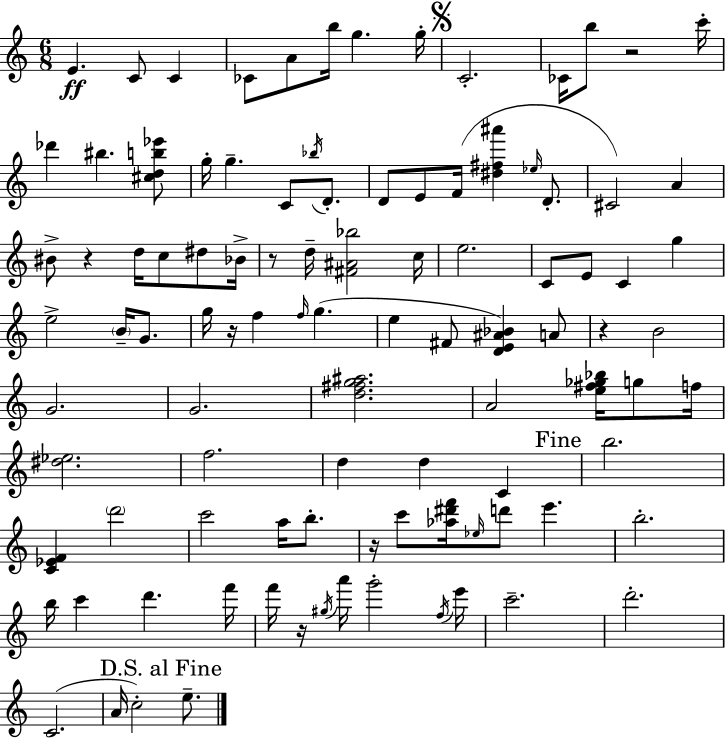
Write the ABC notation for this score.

X:1
T:
M:6/8
L:1/8
K:C
!ff!E3 C C2 | _C A b/2 g3 .g/2 !segno!| .C6 | _C/2 b z4 .=c'/2 |
_d'2 ^b3 [^c=d=b_e'] | .g/2 !tenuto!g3 C {/_b/2} .D3/2 | D E (F/2 [^d^f^a']2 {_e/2} .=D3/2 | ^C4) A2 |
!accent!^B z2 d/2 c ^d !accent!_B/2 | z !tenuto!d/2 [^F^A_b]4 c/2 | e6 | C E C2 g2 |
!accent!e4 !tenuto!B/2 G3/2 | g/2 z/2 f2 {f/2} (g3 | e2 ^F [DE^A_B]2) =A | z2 B4 |
G6 | G6 | [d^fg^a]6 | A4 [e^f_g_b]/2 =g =f/2 |
[^d_e]6 | f6 | d2 d2 C2 "^Fine"| b6 |
[C_EF]2 d'4 | c'4 a/2 .b3/2 | z/2 c' [_a^d'f']/2 {_e/2} =d' =e'3 | .b6 |
b/2 c'2 d'3 f'/2 | f'/2 z/2 {/^g/2} a'/2 .=g'4 {/f/2} e'/2 | !tenuto!c'6 | .d'6 |
(C6 | A/2 .c4) !tenuto!e3/2 "^D.S. al Fine"|]